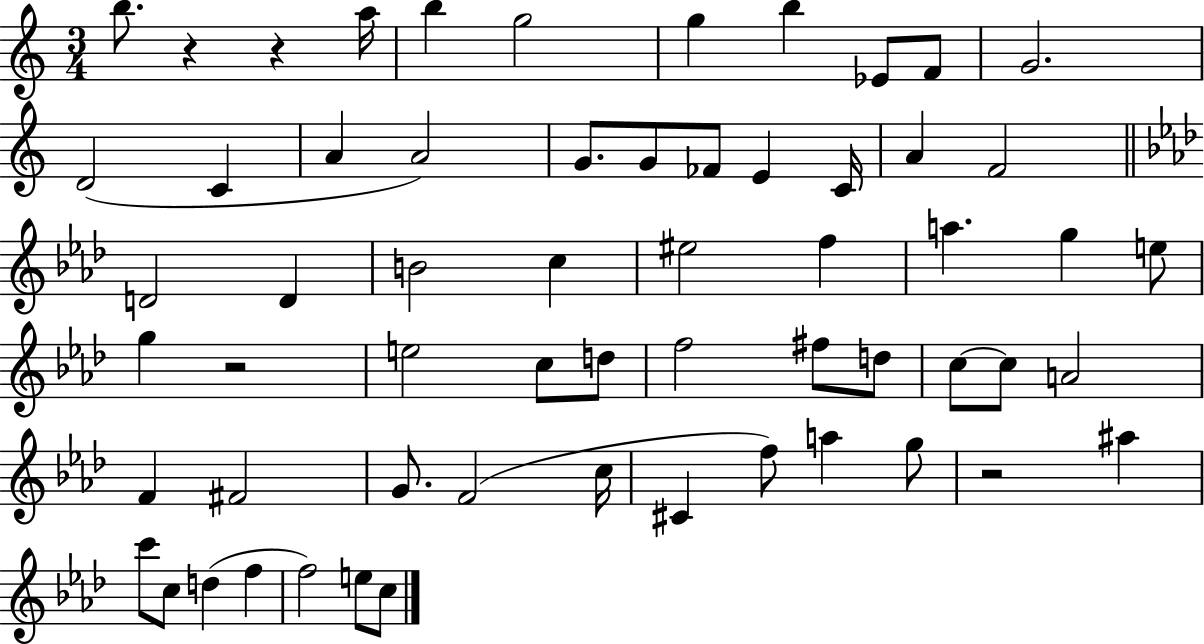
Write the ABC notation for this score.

X:1
T:
M:3/4
L:1/8
K:C
b3/2 z2 z2 a/2 | b2 g4 | g2 b2 _E F | G6 |
(D4 C2 | A2 A4) | G3/2 G _F E2 C/2 | A2 F4 ||
K:Ab
=D4 =D2 | =B4 c2 | ^e4 f2 | =a3 g2 =e |
g2 z4 | =e4 c =d | f4 ^f =d | c- c =A4 |
F2 ^F4 | G3/2 (F4 c/2 | ^C2 f) =a2 g | z4 ^a2 |
c' c (=d2 f2 | f4) =e c |]